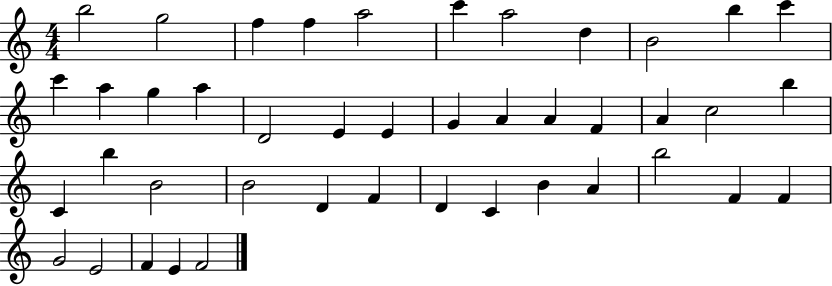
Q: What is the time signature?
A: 4/4